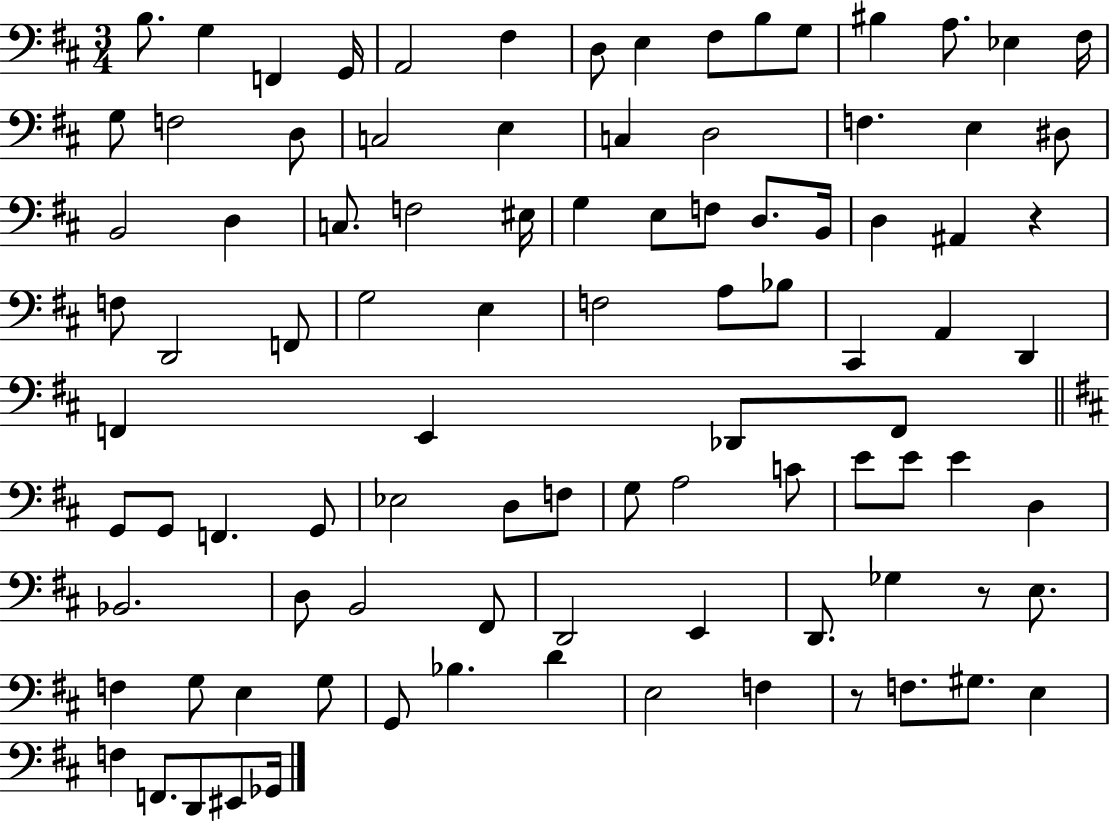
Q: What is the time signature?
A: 3/4